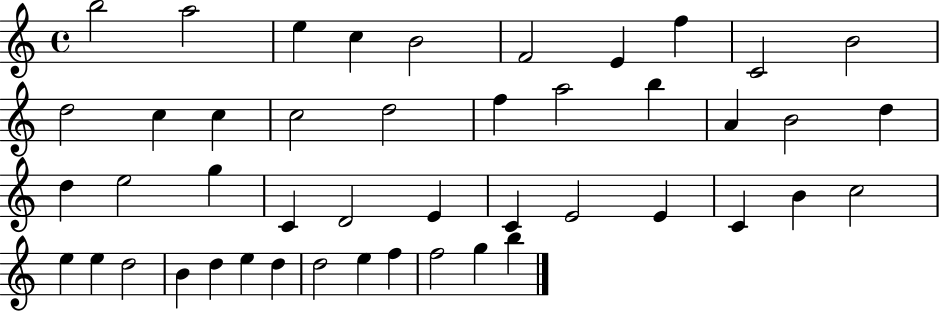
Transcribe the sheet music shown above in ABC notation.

X:1
T:
M:C
L:1/8
K:C
b4 a4 | e2 c2 B4 | F4 E2 f2 | C4 B4 |
d4 c2 c2 | c4 d4 | f2 a4 b2 | A2 B4 d2 |
d2 e4 g2 | C2 D4 E2 | C2 E4 E2 | C2 B2 c4 |
e2 e2 d4 | B2 d2 e2 d2 | d4 e2 f2 | f4 g2 b2 |]